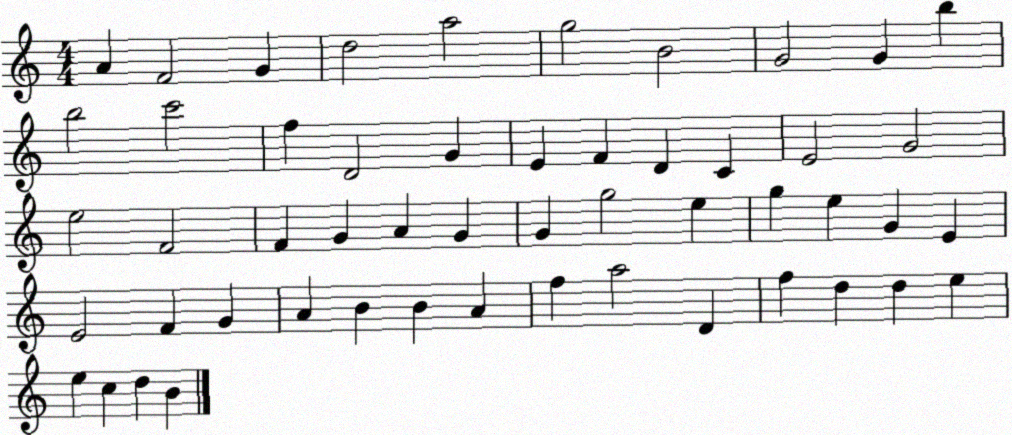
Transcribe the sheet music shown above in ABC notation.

X:1
T:
M:4/4
L:1/8
K:C
A2 F4 G2 | d4 a4 | g4 B4 | G4 G2 b2 |
b4 c'4 | f2 D4 G2 | E2 F2 D2 C2 | E4 G4 |
e4 F4 | F2 G2 A2 G2 | G2 g4 e2 | g2 e2 G2 E2 |
E4 F2 G2 | A2 B2 B2 A2 | f2 a4 D2 | f2 d2 d2 e2 |
e2 c2 d2 B2 |]